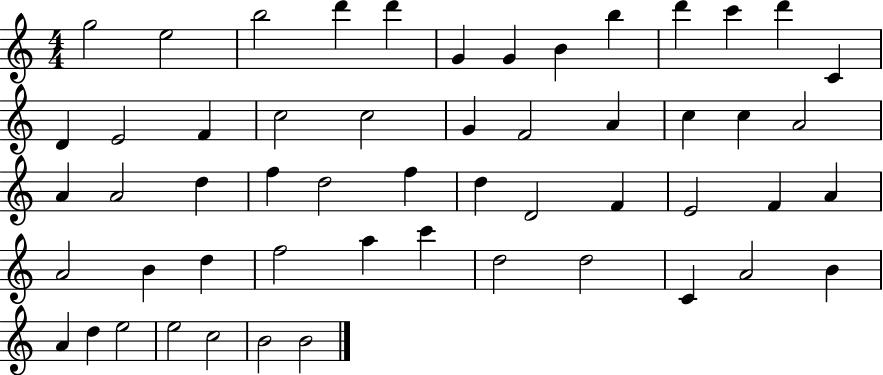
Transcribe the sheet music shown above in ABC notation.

X:1
T:
M:4/4
L:1/8
K:C
g4 e4 | b4 d'2 d'2 | G2 G2 B2 b2 | d'2 c'2 d'2 C2 |
D2 E4 F2 | c4 c4 | G2 F4 A2 | c2 c2 A4 |
A2 A4 d2 | f2 d4 f2 | d2 D4 F2 | E4 F2 A2 |
A4 B2 d2 | f4 a2 c'2 | d4 d4 | C2 A4 B2 |
A2 d2 e4 | e4 c4 | B4 B4 |]